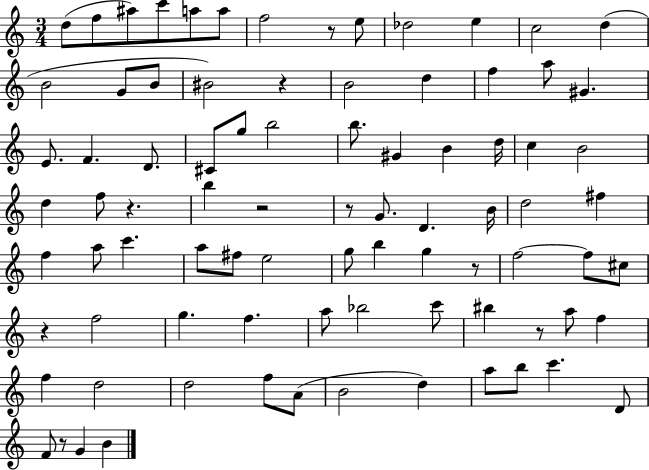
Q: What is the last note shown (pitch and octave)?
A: B4